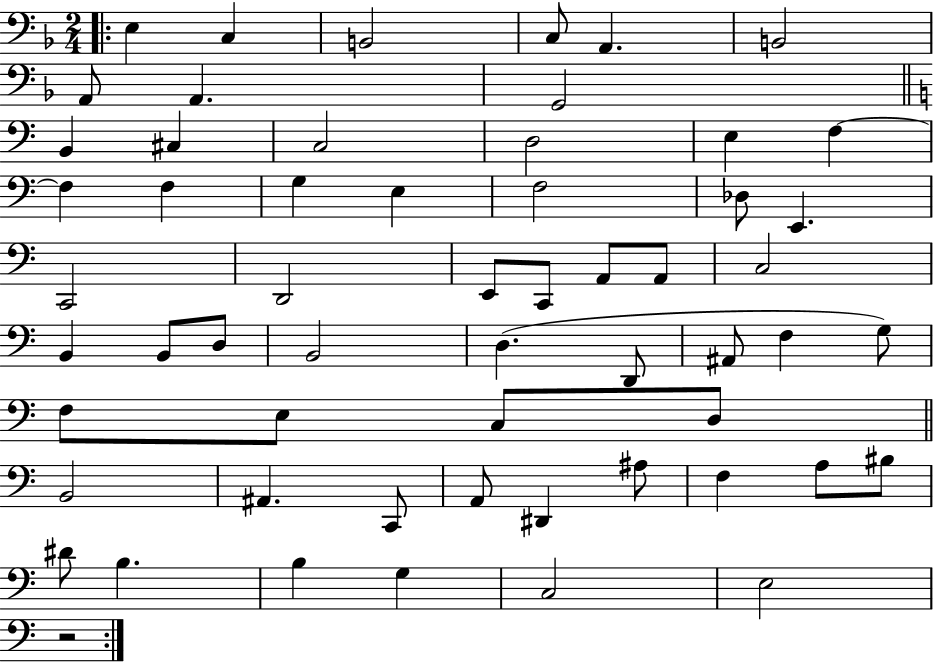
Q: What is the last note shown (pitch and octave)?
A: E3